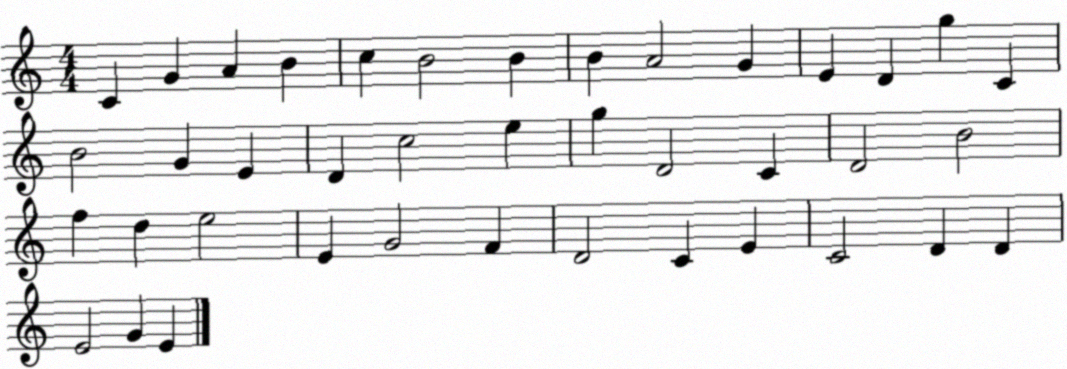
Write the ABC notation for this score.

X:1
T:
M:4/4
L:1/8
K:C
C2 G2 A2 B2 | c2 B4 B2 | B2 A4 G2 | E2 D2 g2 C2 |
B4 G2 E2 | D2 c4 e2 | g2 D4 C2 | D4 B4 |
f2 d2 e4 | E2 G4 F2 | D4 C2 E2 | C4 D2 D2 |
E4 G2 E2 |]